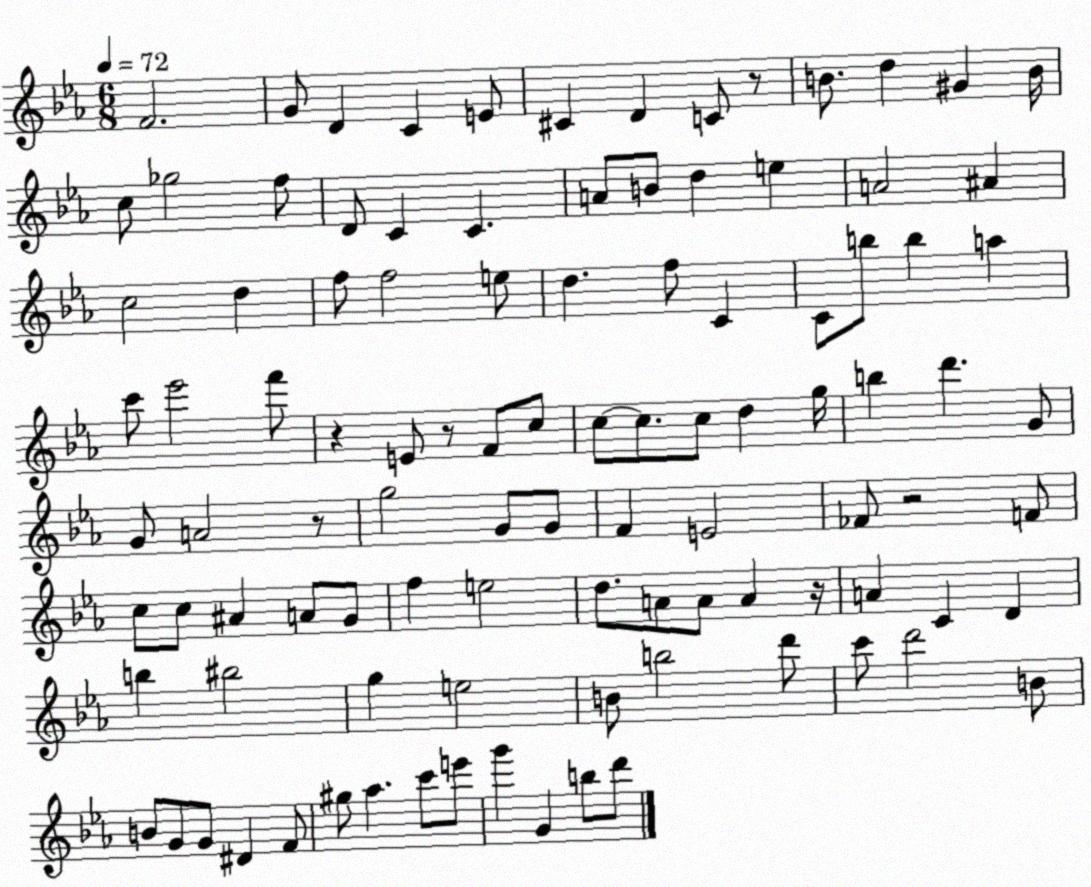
X:1
T:
M:6/8
L:1/8
Q:1/4=72
K:Eb
F6 | G D2 C2 =E | ^C2 D2 =C z | =B3/2 d2 ^G2 =B/2 |
c _g4 f | D C2 C3 | =A =B d2 =e2 | =A4 ^A2 |
c4 d2 | f f4 =e | d3 f C2 | C =b =b2 =a2 |
c' e'4 f' | z2 =E z F c | c- c3/2 c d2 g/2 | =b2 d'3 G |
G =A4 z | g4 G G | F2 =E4 | _F z4 =F |
c c ^A2 =A G | f2 =e4 | d3/2 =A =A =A2 z/2 | =A2 C2 D2 |
=b2 ^b4 | g2 =e4 | =B =b4 d' | c' d'4 =B |
=B G G ^D2 F | ^g a3 c' =e' | g'2 G2 =b d' |]